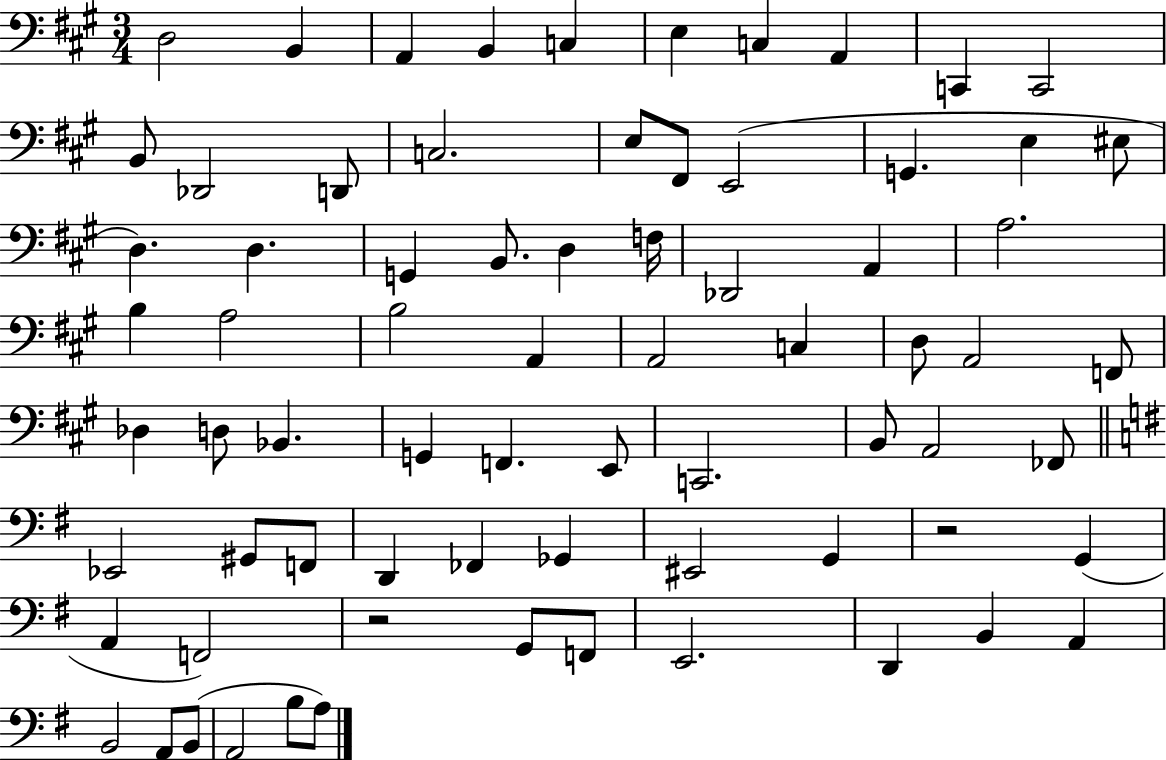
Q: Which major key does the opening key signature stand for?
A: A major